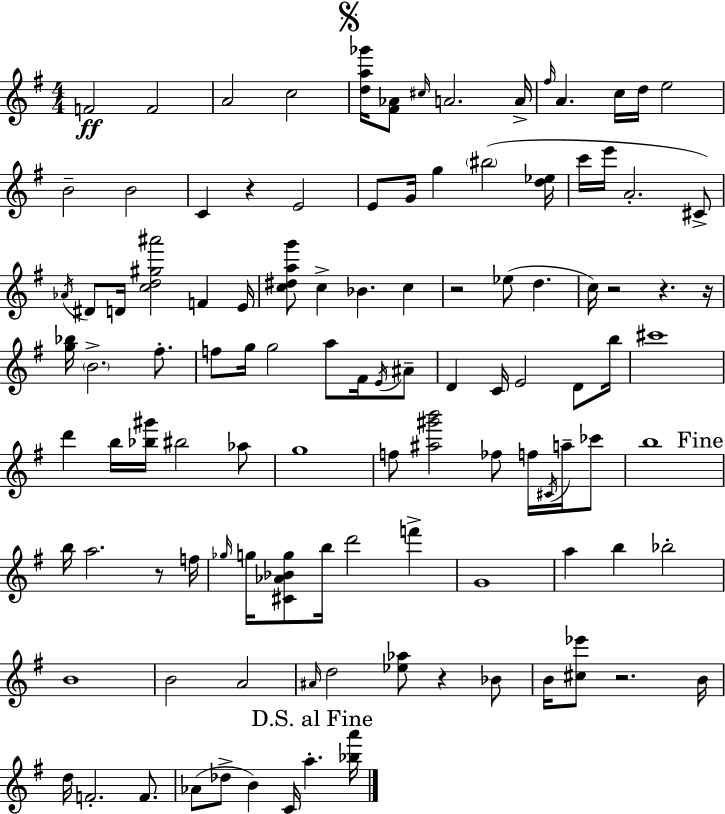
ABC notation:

X:1
T:
M:4/4
L:1/8
K:G
!ff!=F4 =F4 | A4 c4 !segno!| [da_g']/2 [F_A] {^c/2} =A6 !accent!=A/2 | {f/2} A3 c/2 d/2 e4 |
!tenuto!B4 B4 | C2 z2 E4 | E G/2 g2 (^b4 [d_e]/2 | c'/2 e'/2 .A6 !accent!^C) |
{/_A/2} ^D =D/2 [c=d^g^a']4 =F2 E/2 | [c^dag'] !accent!c2 _B3 c2 | z4 (_e d3 | c/2) z4 z3 z/2 |
[g_b]/2 !accent!=B6 .f3/2 | =f g/2 g4 a ^F/2 {/E/2} !tenuto!^A | D2 C/2 E4 D b/2 | ^c'8 |
d'2 b/2 [_b^g']/2 ^b4 _a | g8 | =f [^a^g'b']4 _f =f/2 {/^C/2} !tenuto!=a/2 _c' | b8 "^Fine"|
b/2 a6 z =f/2 | {_g/2} =g/2 [^C_A_B=g] =b/2 d'4 !accent!=f'2 | G8 | a2 b2 ._b4 |
B8 | B4 A4 | {^A/2} d4 [_e_a] z2 _B | B/2 [^c_e'] z6 B/2 |
d/2 .=F6 =F3/2 | (_A !accent!_d B2) C/2 .=a3 [_b=a']/2 "^D.S. al Fine"|]